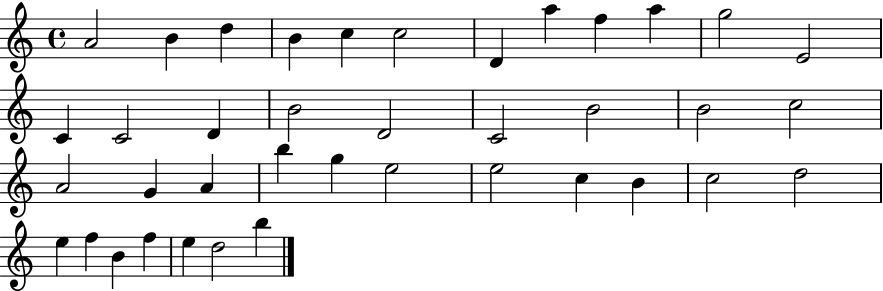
X:1
T:
M:C
L:1/8
K:C
A4 B2 d2 | B2 c2 c4 | D2 a2 f2 a2 | g4 E4 |
C2 C4 D2 | B4 D4 | C4 B4 | B4 c4 |
A4 G2 A2 | b2 g2 e4 | e4 c2 B2 | c4 d4 |
e2 f2 B2 f2 | e2 d4 b2 |]